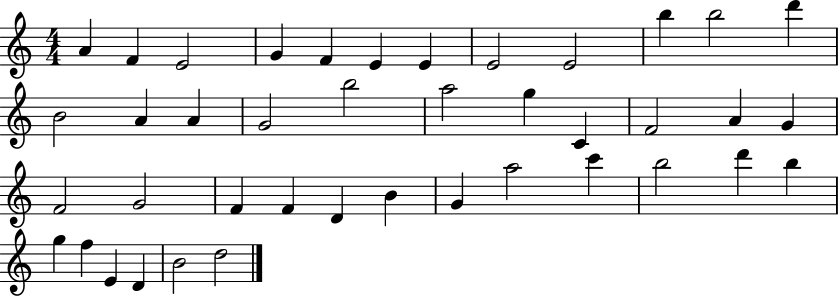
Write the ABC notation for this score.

X:1
T:
M:4/4
L:1/8
K:C
A2 F2 E4 | G2 F2 E2 E2 | E4 E4 | b2 b4 d'2 |
B4 A2 A2 | G4 b4 | a4 g2 C2 | F4 A2 G2 |
F4 G4 | F2 F2 D2 B2 | G2 a4 c'2 | b4 d'2 b2 |
g2 f2 E2 D2 | B4 d4 |]